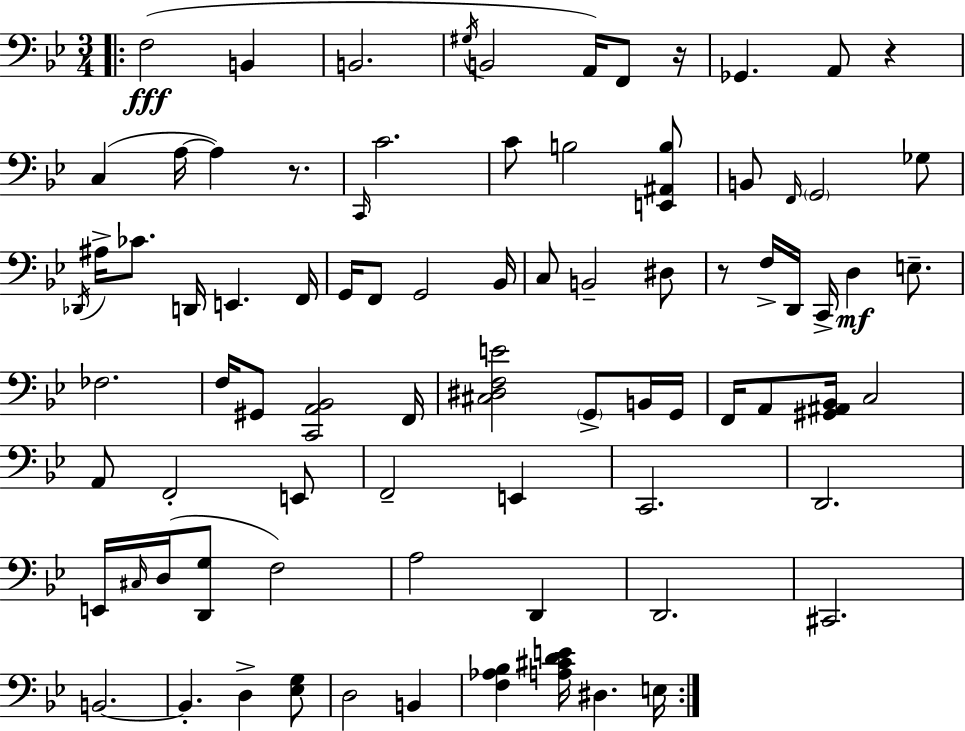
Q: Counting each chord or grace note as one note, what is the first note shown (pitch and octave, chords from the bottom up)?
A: F3